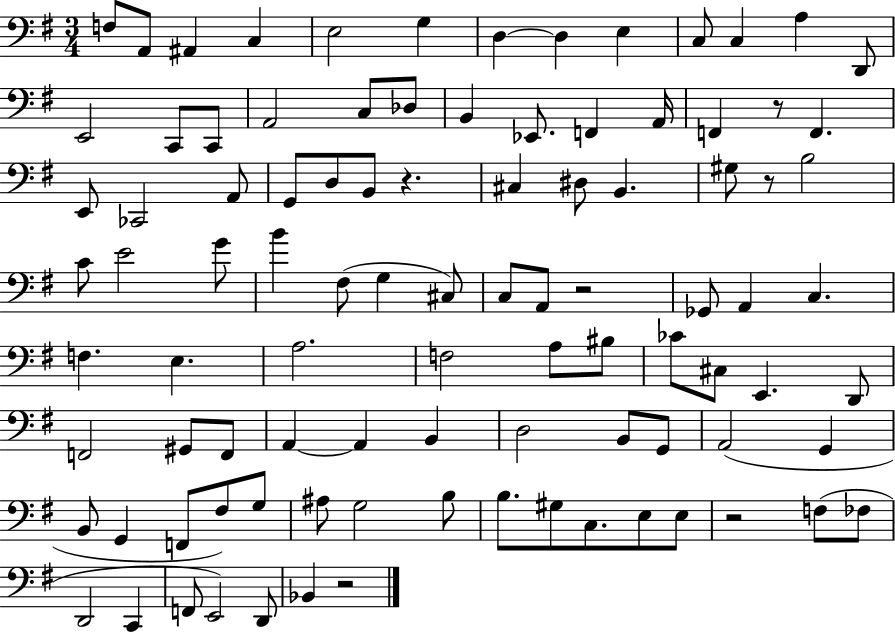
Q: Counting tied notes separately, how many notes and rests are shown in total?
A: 96